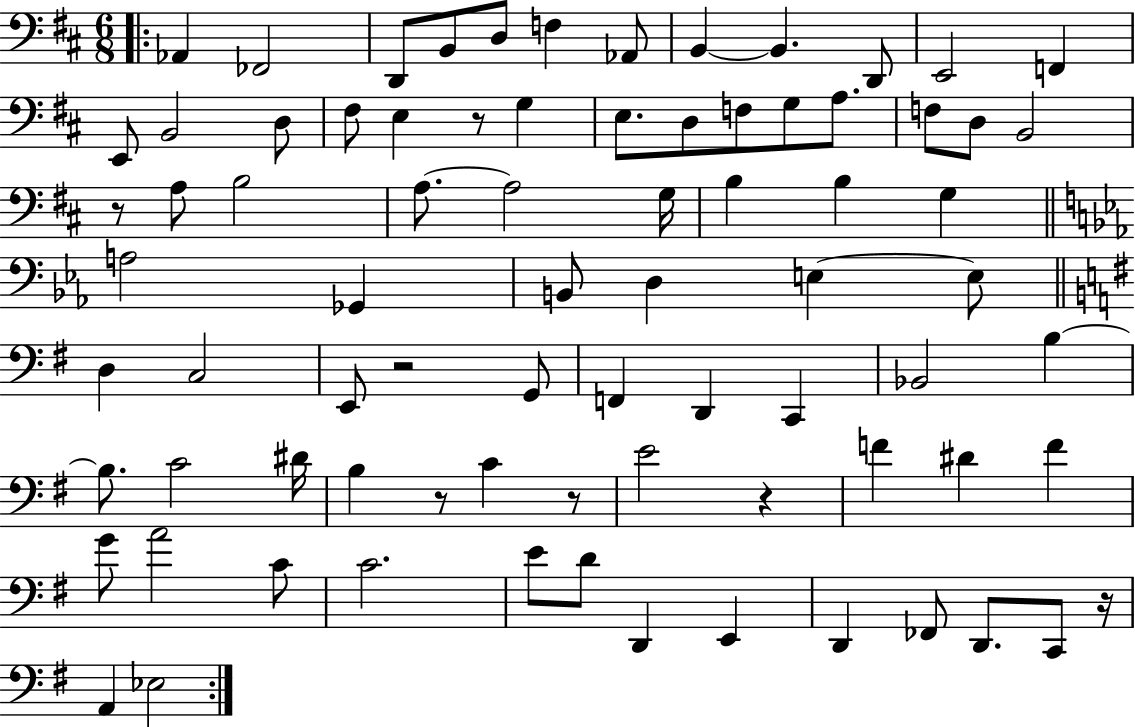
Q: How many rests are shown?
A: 7